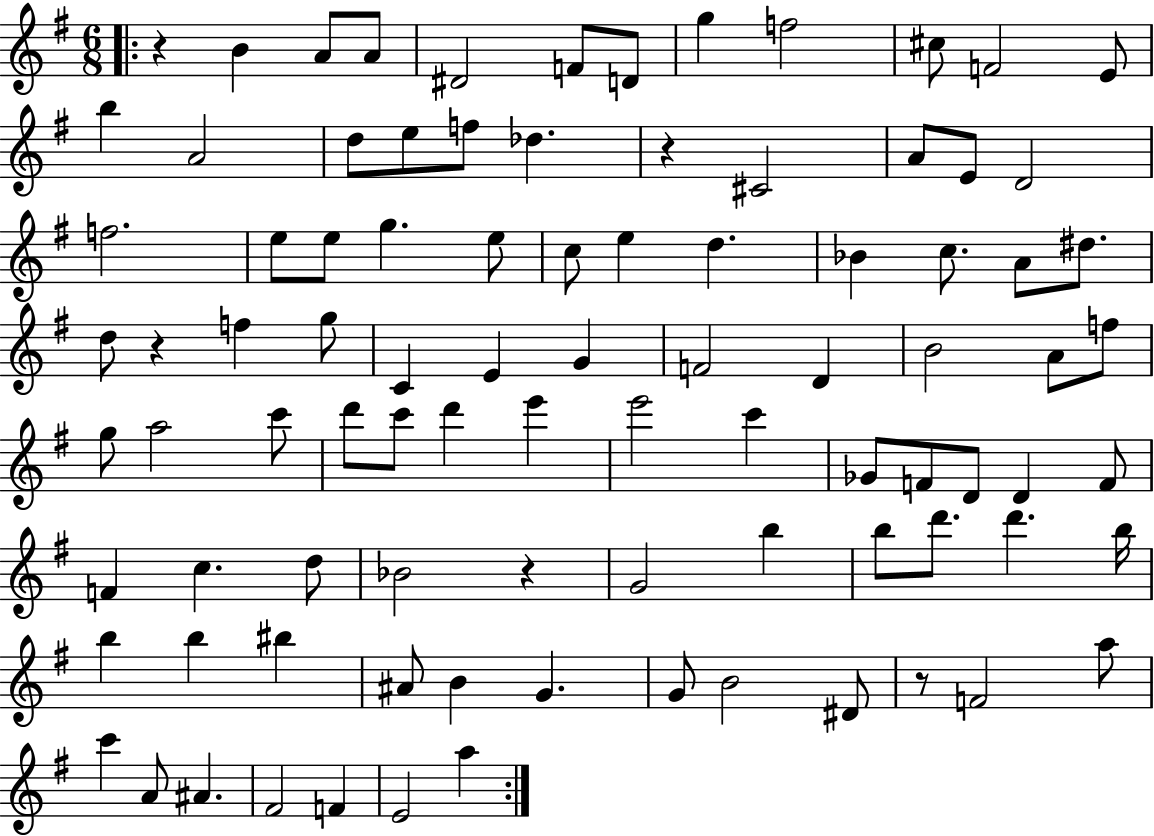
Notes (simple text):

R/q B4/q A4/e A4/e D#4/h F4/e D4/e G5/q F5/h C#5/e F4/h E4/e B5/q A4/h D5/e E5/e F5/e Db5/q. R/q C#4/h A4/e E4/e D4/h F5/h. E5/e E5/e G5/q. E5/e C5/e E5/q D5/q. Bb4/q C5/e. A4/e D#5/e. D5/e R/q F5/q G5/e C4/q E4/q G4/q F4/h D4/q B4/h A4/e F5/e G5/e A5/h C6/e D6/e C6/e D6/q E6/q E6/h C6/q Gb4/e F4/e D4/e D4/q F4/e F4/q C5/q. D5/e Bb4/h R/q G4/h B5/q B5/e D6/e. D6/q. B5/s B5/q B5/q B#5/q A#4/e B4/q G4/q. G4/e B4/h D#4/e R/e F4/h A5/e C6/q A4/e A#4/q. F#4/h F4/q E4/h A5/q